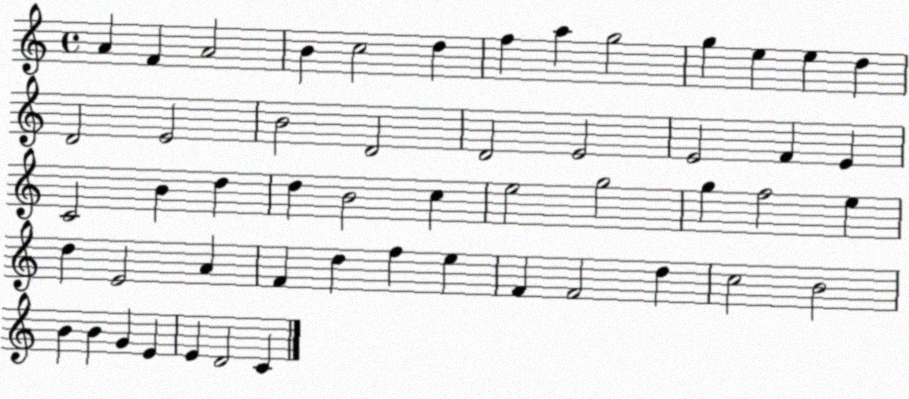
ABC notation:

X:1
T:
M:C
L:1/8
K:C
A2 F2 A4 | B2 c4 d2 | f2 a2 g4 | g2 e2 e2 d2 |
D4 E4 | B4 D4 | D4 E4 | E4 F2 E2 |
C4 B2 d2 | d2 B4 c2 | e4 g4 | g2 f4 e2 |
d2 E4 A2 | F2 d2 f2 e2 | F2 F4 d2 | c4 B4 |
B2 B2 G2 E2 | E2 D4 C2 |]